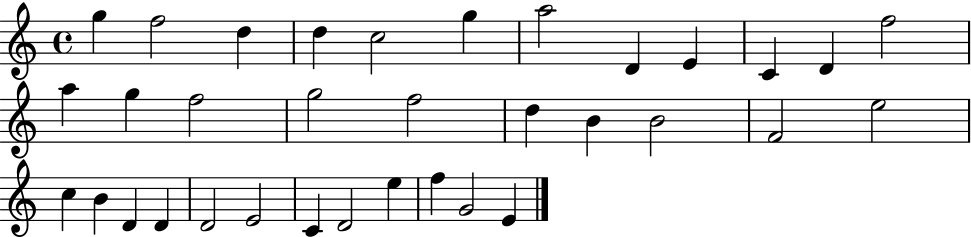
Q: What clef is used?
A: treble